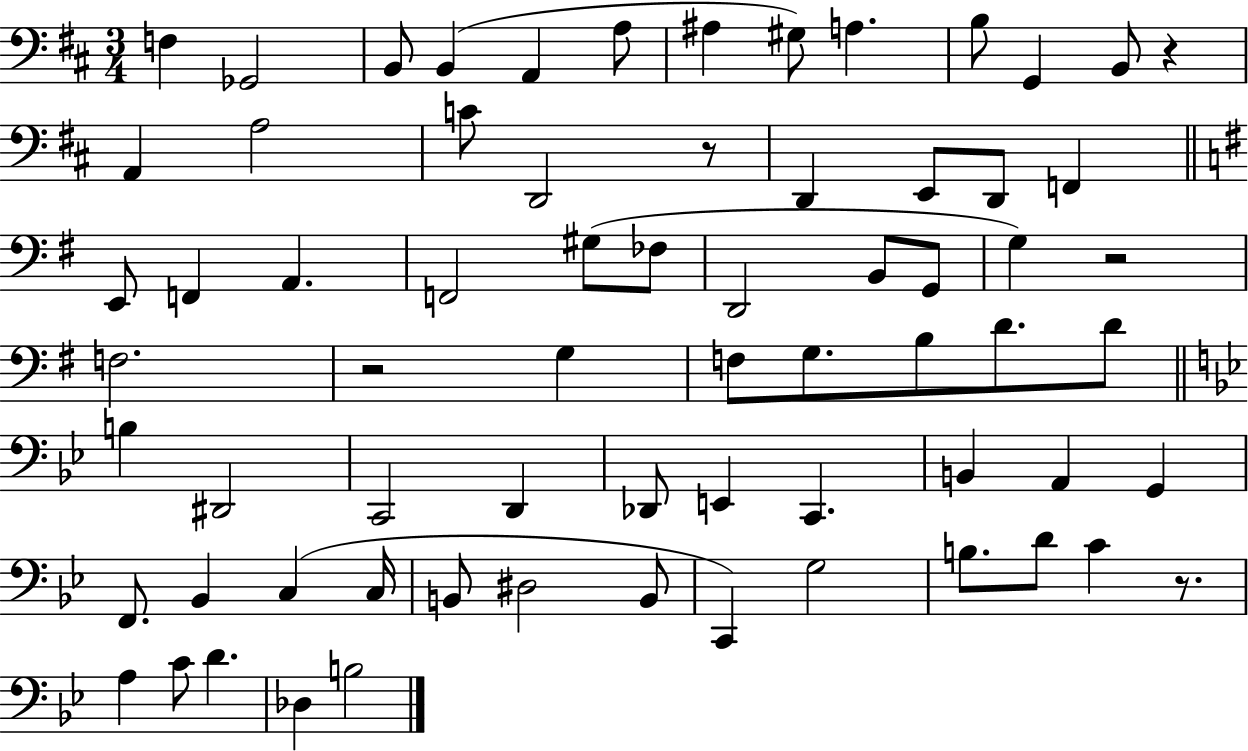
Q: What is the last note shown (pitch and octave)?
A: B3